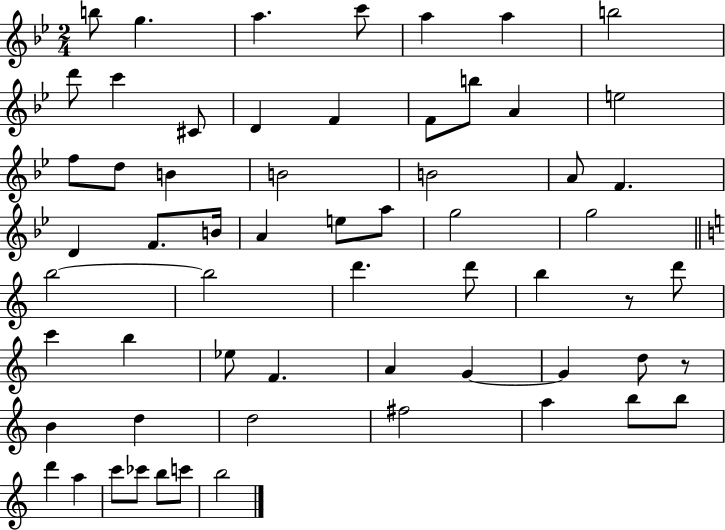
{
  \clef treble
  \numericTimeSignature
  \time 2/4
  \key bes \major
  b''8 g''4. | a''4. c'''8 | a''4 a''4 | b''2 | \break d'''8 c'''4 cis'8 | d'4 f'4 | f'8 b''8 a'4 | e''2 | \break f''8 d''8 b'4 | b'2 | b'2 | a'8 f'4. | \break d'4 f'8. b'16 | a'4 e''8 a''8 | g''2 | g''2 | \break \bar "||" \break \key c \major b''2~ | b''2 | d'''4. d'''8 | b''4 r8 d'''8 | \break c'''4 b''4 | ees''8 f'4. | a'4 g'4~ | g'4 d''8 r8 | \break b'4 d''4 | d''2 | fis''2 | a''4 b''8 b''8 | \break d'''4 a''4 | c'''8 ces'''8 b''8 c'''8 | b''2 | \bar "|."
}